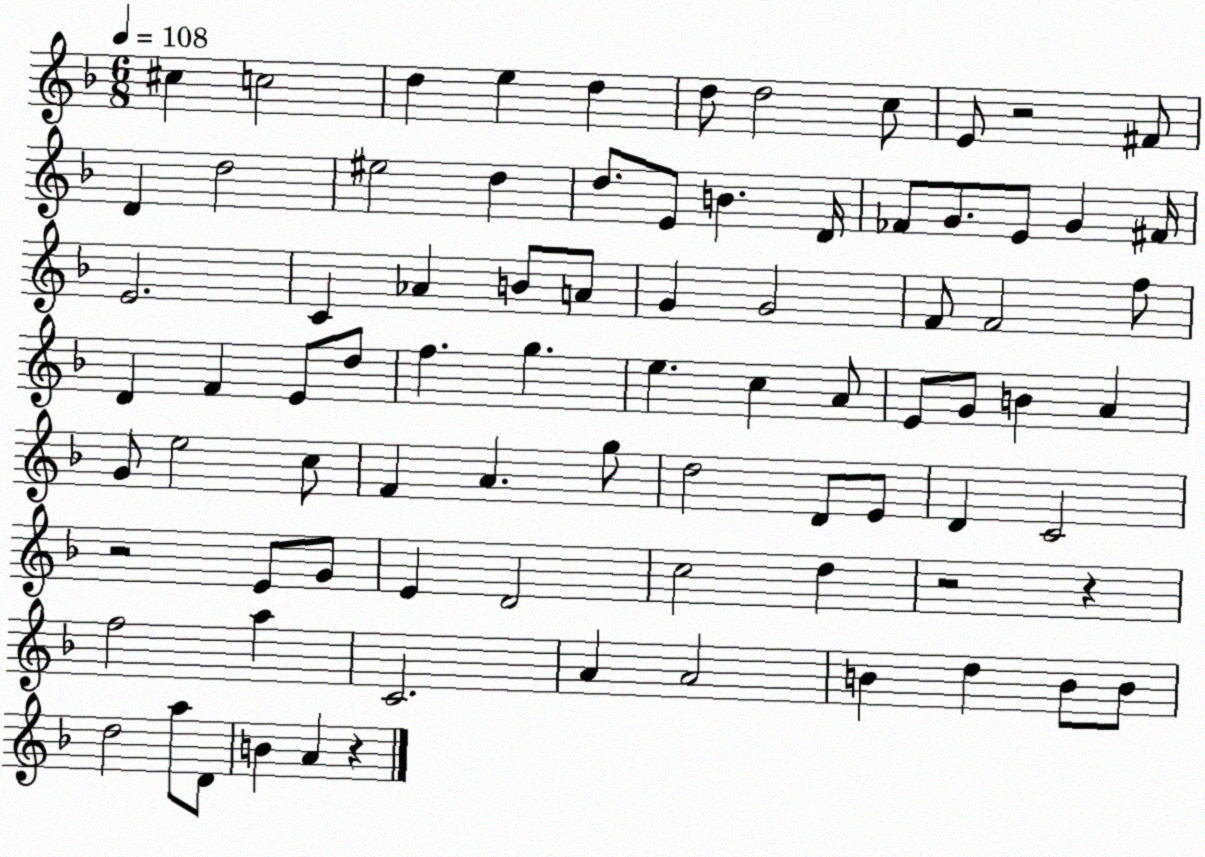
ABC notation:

X:1
T:
M:6/8
L:1/8
Q:1/4=108
K:F
^c2 =c4 | d2 e2 d2 | d d4 c | E z4 ^F |
D2 d4 | ^e4 d2 | d3/2 E =B3 D/2 | _F G3/2 E G2 ^F/2 |
E6 | C2 _A2 =B =A | G2 G4 | F F4 f |
D2 F2 E d | f3 g3 | e3 c2 A | E G =B2 A2 |
G e4 c | F2 A3 g | d4 D E | D2 C4 |
z4 E G | E2 D4 | c4 d2 | z4 z2 |
f4 a2 | C6 | A2 A4 | =B2 d2 =B =B |
d4 a D | =B2 A2 z2 |]